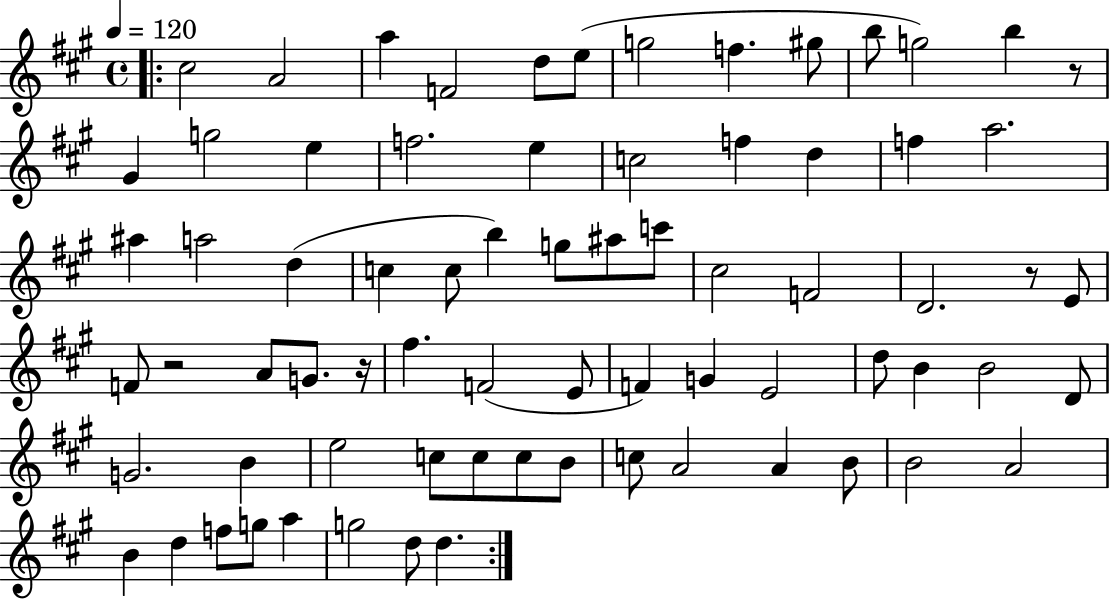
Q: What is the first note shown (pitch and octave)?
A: C#5